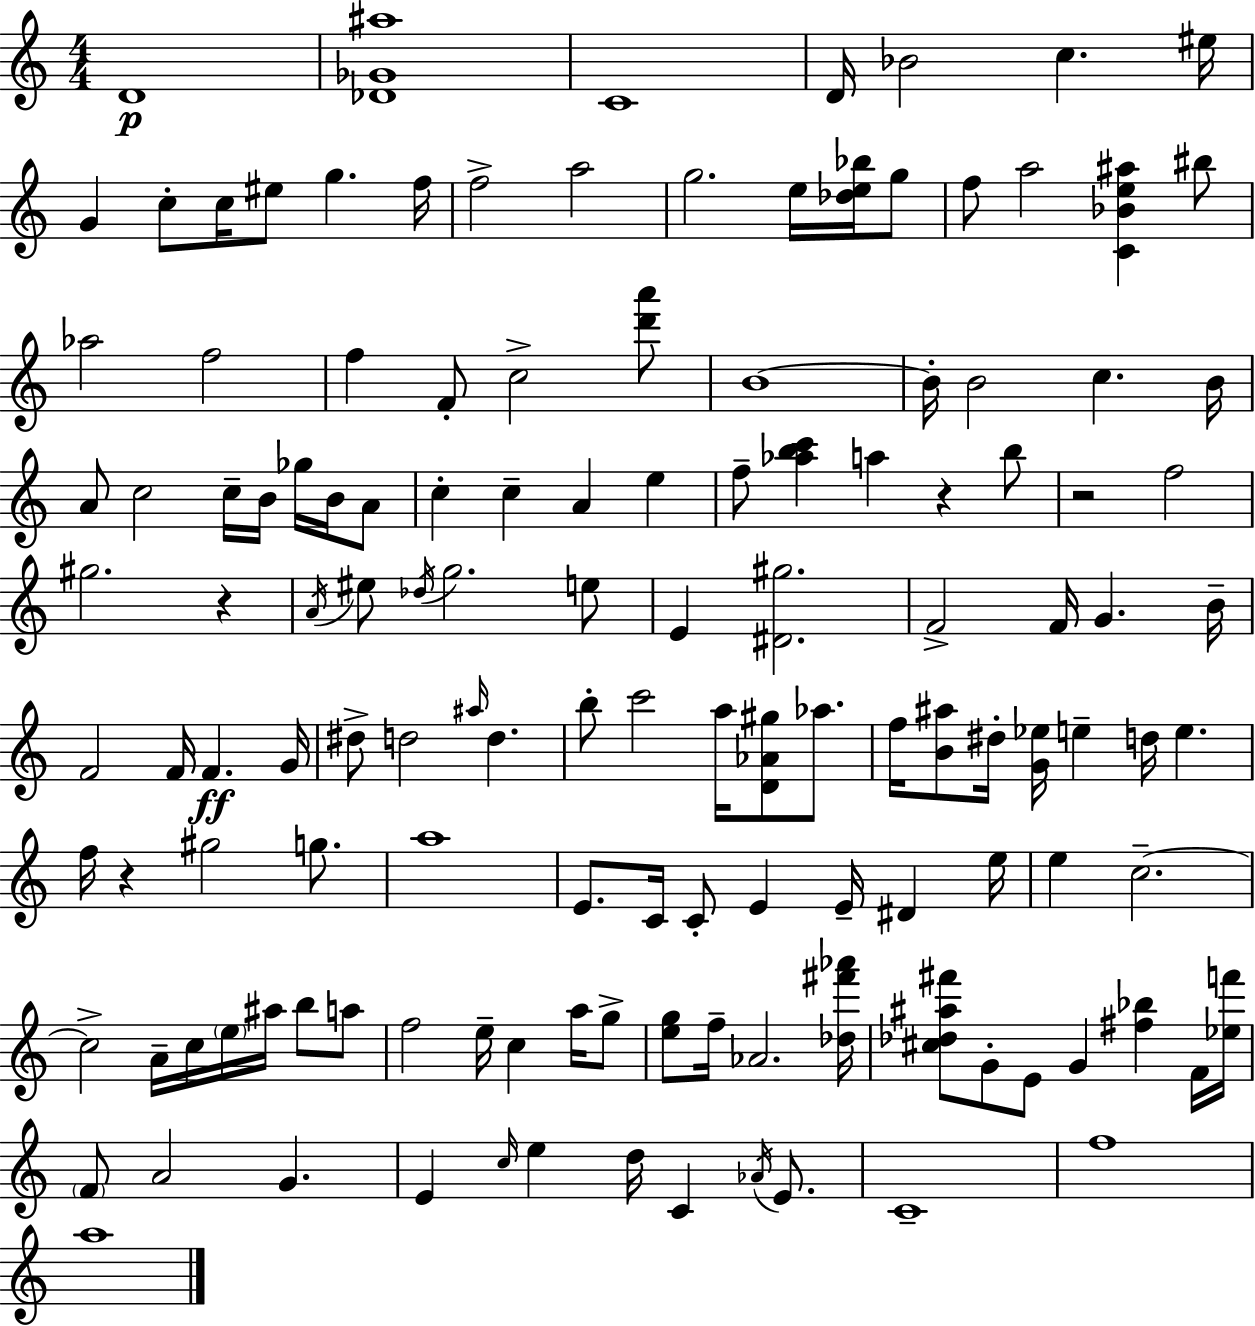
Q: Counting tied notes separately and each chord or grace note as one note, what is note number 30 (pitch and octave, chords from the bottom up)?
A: B4